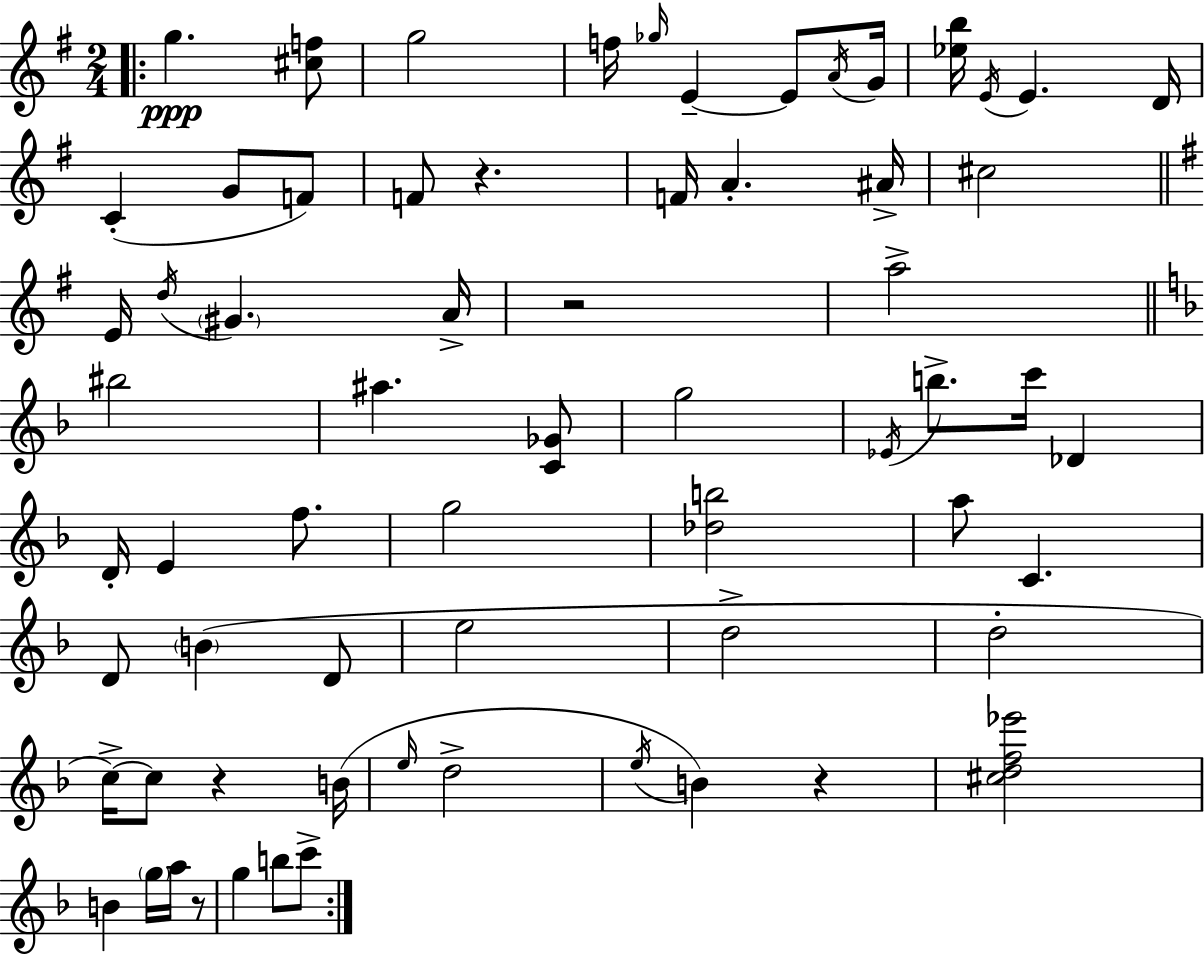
G5/q. [C#5,F5]/e G5/h F5/s {Gb5/s} E4/q E4/e {A4/s} G4/s [Eb5,B5]/s {E4/s} E4/q. D4/s C4/q G4/e F4/e F4/e R/q. F4/s A4/q. A#4/s C#5/h E4/s {D5/s} G#4/q. A4/s R/h A5/h B#5/h A#5/q. [C4,Gb4]/e G5/h {Eb4/s} B5/e. C6/s Db4/q D4/s E4/q F5/e. G5/h [Db5,B5]/h A5/e C4/q. D4/e B4/q D4/e E5/h D5/h D5/h C5/s C5/e R/q B4/s {E5/s} D5/h {E5/s} B4/q R/q [C#5,D5,F5,Eb6]/h B4/q G5/s A5/s R/e G5/q B5/e C6/e